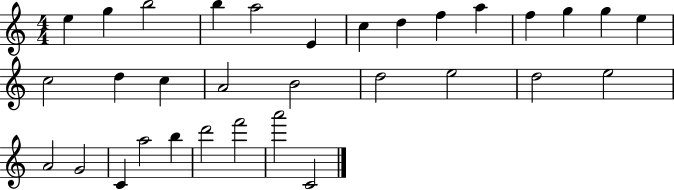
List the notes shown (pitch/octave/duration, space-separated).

E5/q G5/q B5/h B5/q A5/h E4/q C5/q D5/q F5/q A5/q F5/q G5/q G5/q E5/q C5/h D5/q C5/q A4/h B4/h D5/h E5/h D5/h E5/h A4/h G4/h C4/q A5/h B5/q D6/h F6/h A6/h C4/h